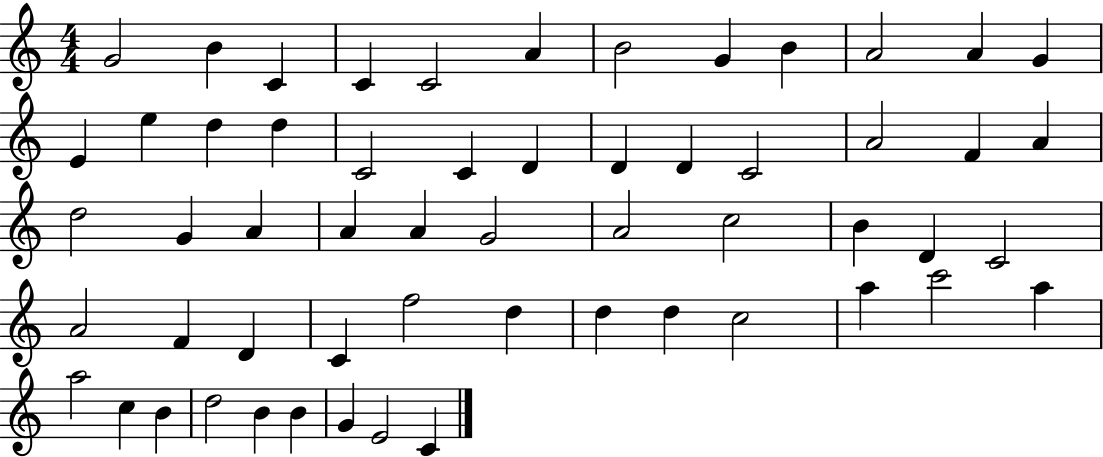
G4/h B4/q C4/q C4/q C4/h A4/q B4/h G4/q B4/q A4/h A4/q G4/q E4/q E5/q D5/q D5/q C4/h C4/q D4/q D4/q D4/q C4/h A4/h F4/q A4/q D5/h G4/q A4/q A4/q A4/q G4/h A4/h C5/h B4/q D4/q C4/h A4/h F4/q D4/q C4/q F5/h D5/q D5/q D5/q C5/h A5/q C6/h A5/q A5/h C5/q B4/q D5/h B4/q B4/q G4/q E4/h C4/q